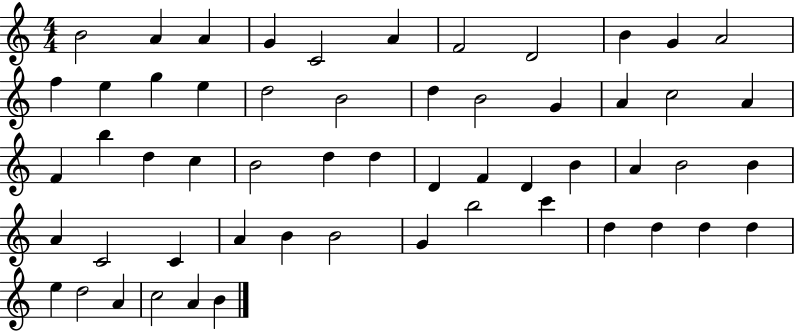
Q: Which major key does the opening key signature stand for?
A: C major